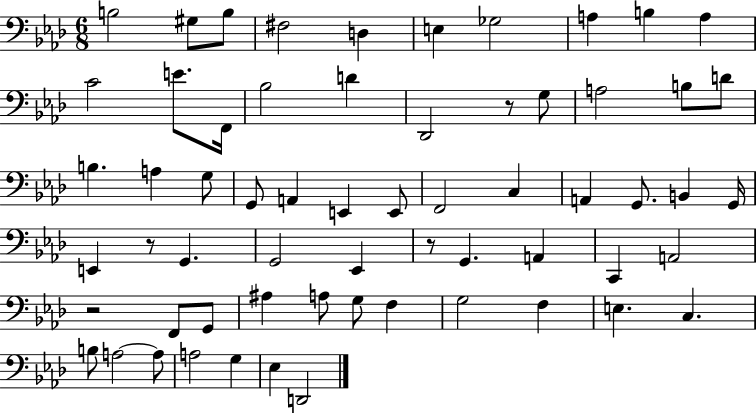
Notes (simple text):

B3/h G#3/e B3/e F#3/h D3/q E3/q Gb3/h A3/q B3/q A3/q C4/h E4/e. F2/s Bb3/h D4/q Db2/h R/e G3/e A3/h B3/e D4/e B3/q. A3/q G3/e G2/e A2/q E2/q E2/e F2/h C3/q A2/q G2/e. B2/q G2/s E2/q R/e G2/q. G2/h Eb2/q R/e G2/q. A2/q C2/q A2/h R/h F2/e G2/e A#3/q A3/e G3/e F3/q G3/h F3/q E3/q. C3/q. B3/e A3/h A3/e A3/h G3/q Eb3/q D2/h